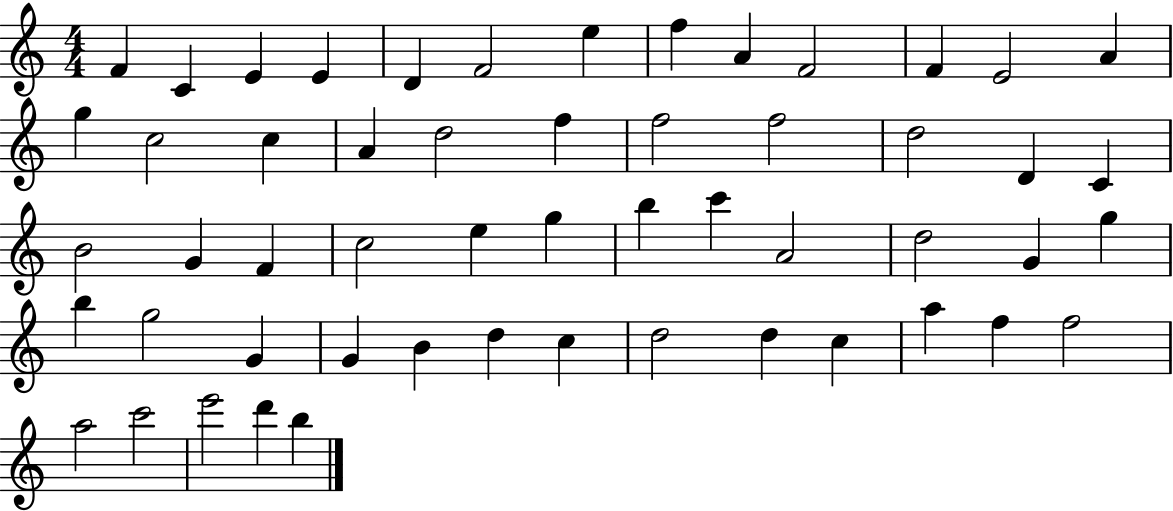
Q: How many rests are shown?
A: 0